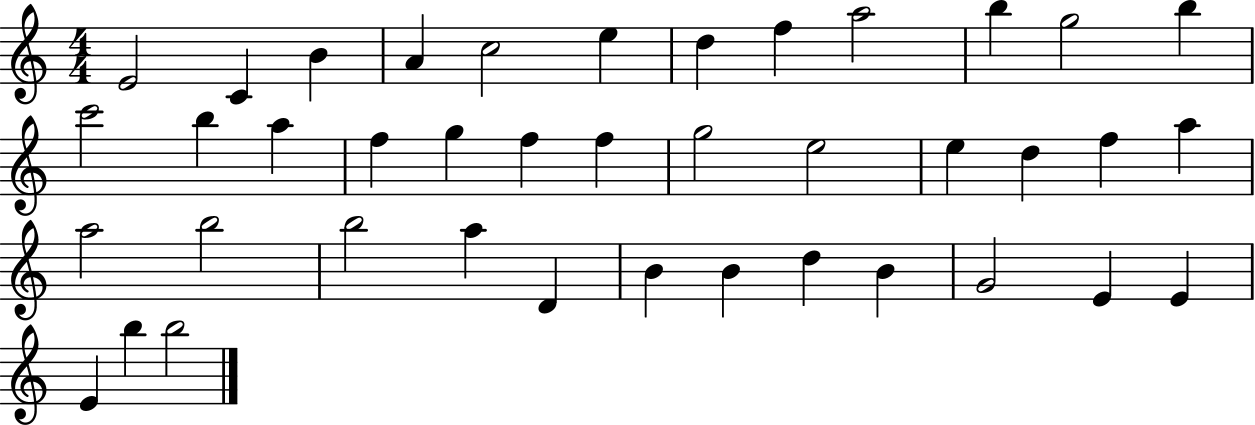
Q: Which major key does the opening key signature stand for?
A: C major